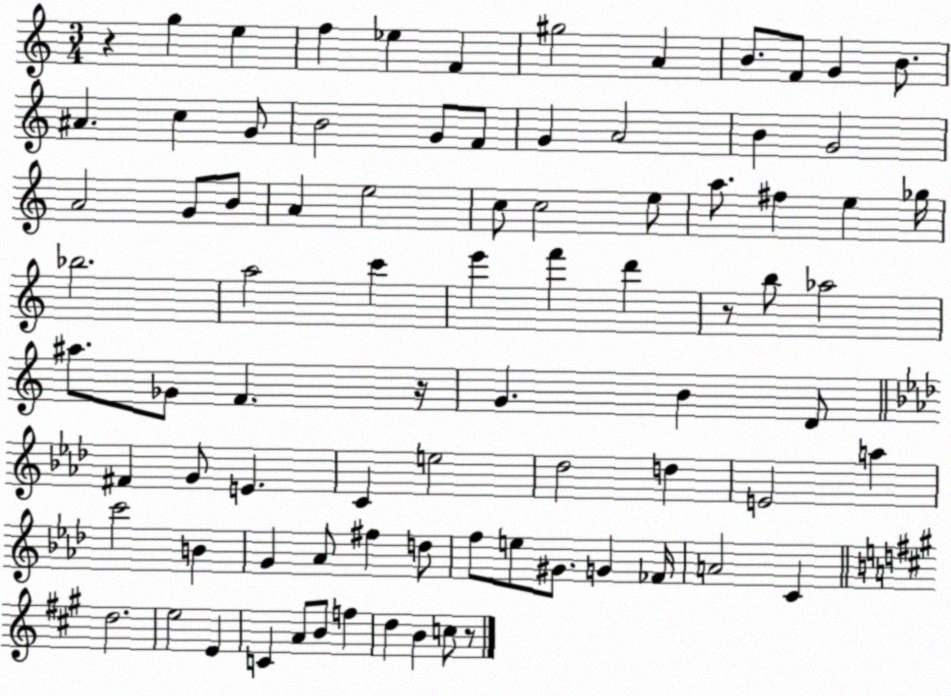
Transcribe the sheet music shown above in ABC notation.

X:1
T:
M:3/4
L:1/8
K:C
z2 g2 e2 | f2 _e2 F2 | ^g4 A2 | B3/2 F G2 B3/2 |
^A3 c2 G | B4 G F | G2 A4 | B2 G4 |
A4 G B | A2 e4 | c c4 e | a3/2 ^f2 e2 _g/2 |
_b6 | a4 c'2 | e'2 f'2 d'2 | z b _a4 |
^a3/2 _G F3 z/2 | G3 B2 D ||
K:Ab
^F2 G =E3 | C2 =e4 | d4 =d2 | =E4 =a2 |
c'4 =B2 | G2 A ^f2 =d | f =e ^G3/2 =G2 _F/2 | =A4 C2 ||
K:A
d6 | e4 E2 | =C2 A B =f2 | d2 B2 =c z |]